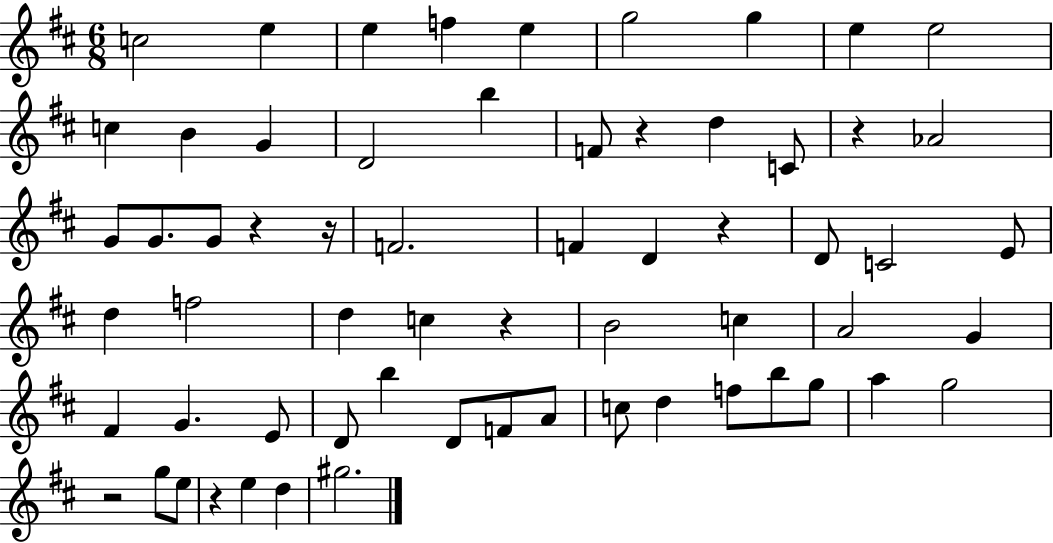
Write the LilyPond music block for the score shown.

{
  \clef treble
  \numericTimeSignature
  \time 6/8
  \key d \major
  c''2 e''4 | e''4 f''4 e''4 | g''2 g''4 | e''4 e''2 | \break c''4 b'4 g'4 | d'2 b''4 | f'8 r4 d''4 c'8 | r4 aes'2 | \break g'8 g'8. g'8 r4 r16 | f'2. | f'4 d'4 r4 | d'8 c'2 e'8 | \break d''4 f''2 | d''4 c''4 r4 | b'2 c''4 | a'2 g'4 | \break fis'4 g'4. e'8 | d'8 b''4 d'8 f'8 a'8 | c''8 d''4 f''8 b''8 g''8 | a''4 g''2 | \break r2 g''8 e''8 | r4 e''4 d''4 | gis''2. | \bar "|."
}